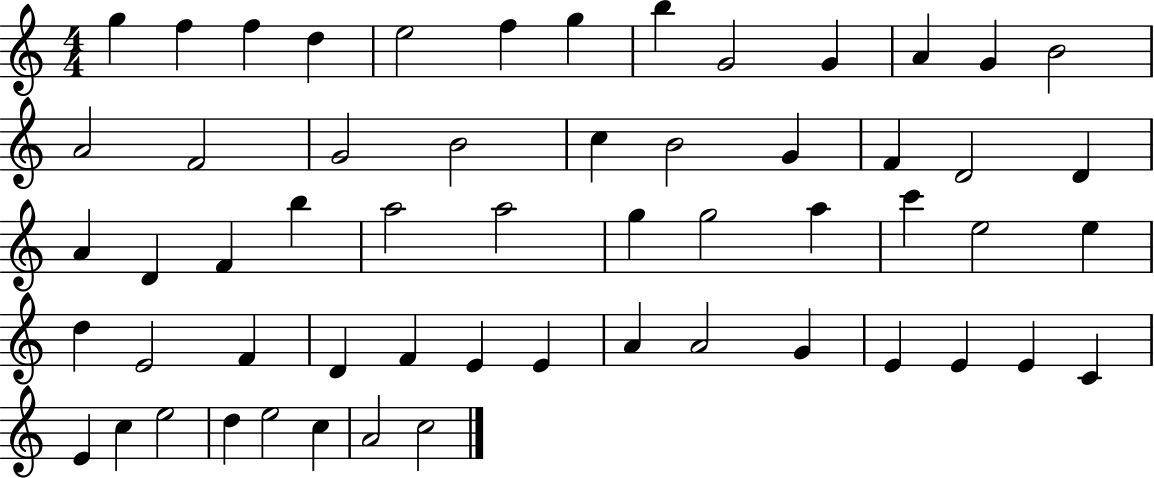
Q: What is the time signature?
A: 4/4